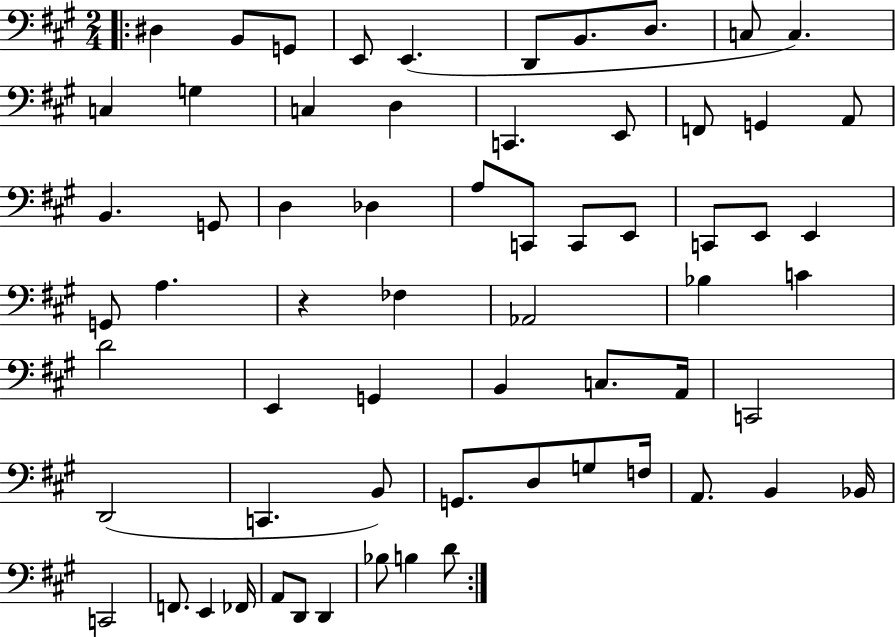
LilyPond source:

{
  \clef bass
  \numericTimeSignature
  \time 2/4
  \key a \major
  \repeat volta 2 { \bar ".|:" dis4 b,8 g,8 | e,8 e,4.( | d,8 b,8. d8. | c8 c4.) | \break c4 g4 | c4 d4 | c,4. e,8 | f,8 g,4 a,8 | \break b,4. g,8 | d4 des4 | a8 c,8 c,8 e,8 | c,8 e,8 e,4 | \break g,8 a4. | r4 fes4 | aes,2 | bes4 c'4 | \break d'2 | e,4 g,4 | b,4 c8. a,16 | c,2 | \break d,2( | c,4. b,8) | g,8. d8 g8 f16 | a,8. b,4 bes,16 | \break c,2 | f,8. e,4 fes,16 | a,8 d,8 d,4 | bes8 b4 d'8 | \break }
}